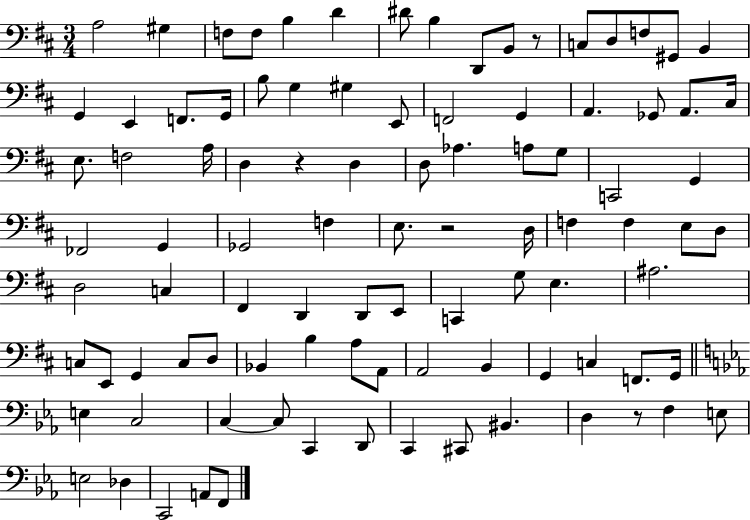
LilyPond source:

{
  \clef bass
  \numericTimeSignature
  \time 3/4
  \key d \major
  a2 gis4 | f8 f8 b4 d'4 | dis'8 b4 d,8 b,8 r8 | c8 d8 f8 gis,8 b,4 | \break g,4 e,4 f,8. g,16 | b8 g4 gis4 e,8 | f,2 g,4 | a,4. ges,8 a,8. cis16 | \break e8. f2 a16 | d4 r4 d4 | d8 aes4. a8 g8 | c,2 g,4 | \break fes,2 g,4 | ges,2 f4 | e8. r2 d16 | f4 f4 e8 d8 | \break d2 c4 | fis,4 d,4 d,8 e,8 | c,4 g8 e4. | ais2. | \break c8 e,8 g,4 c8 d8 | bes,4 b4 a8 a,8 | a,2 b,4 | g,4 c4 f,8. g,16 | \break \bar "||" \break \key ees \major e4 c2 | c4~ c8 c,4 d,8 | c,4 cis,8 bis,4. | d4 r8 f4 e8 | \break e2 des4 | c,2 a,8 f,8 | \bar "|."
}